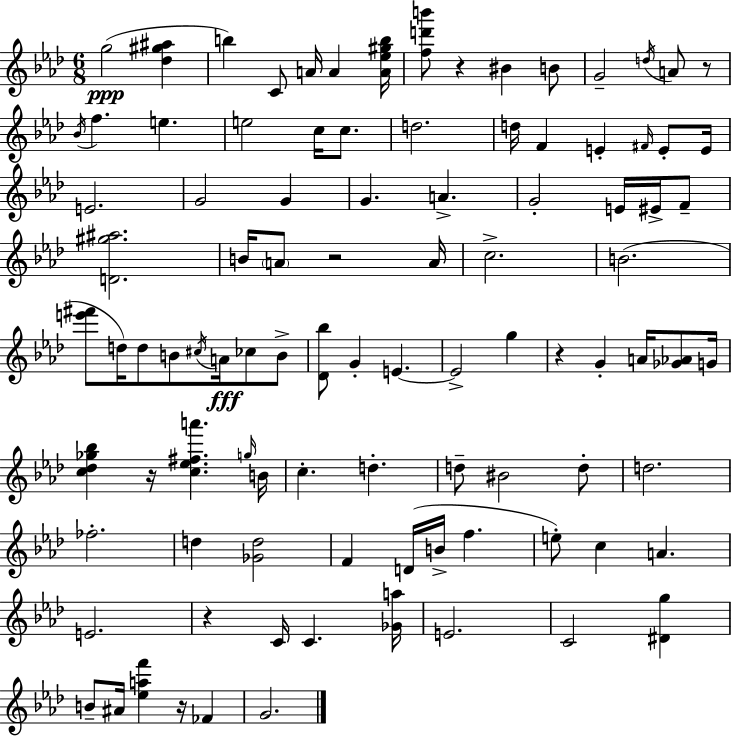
X:1
T:
M:6/8
L:1/8
K:Ab
(!ppp!g4 [d^g^a]2 | =b2) C =A/2 =A2 [=Ae^g=b]/2 | [f=d'=b'] z2 ^B2 =B | !tenuto!G4 {/=d/2} =A z |
{/B/2} f3 =e3 | =e4 c/2 c3/2 | =d6 | =d/2 F2 .=E2 {^F/2} .=E =E/2 |
=E6 | G4 G2 | G3 !accent!=A3 | .G4 =E/2 !accent!^E/2 !tenuto!F |
[=D^g^a]6 | =B/2 =A z4 =A/2 | !accent!c6 | (=B6 |
[=e'^f'] =d/2) =d =B {/^c/2} !fff!=A/2 _c !accent!=B | [Db] .G2 =E3- | !accent!=E4 g2 | z2 .G2 =A/2 [_G_A] =G/2 |
[cd_gb]2 z/2 [ce^f=a']3 {=g/2} =B/2 | .c3 .=d3 | !tenuto!=d ^B4 .=d | =d6 |
._f6 | =d2 [_G=d]4 | F2 (=D/2 !accent!=B/2 f3 | .=e) c2 =A3 |
=E6 | z2 C/2 C3 [_G=a]/2 | =E6 | C4 [^Dg]2 |
!tenuto!=B ^A/2 [e=af']2 z/2 _F2 | G6 |]